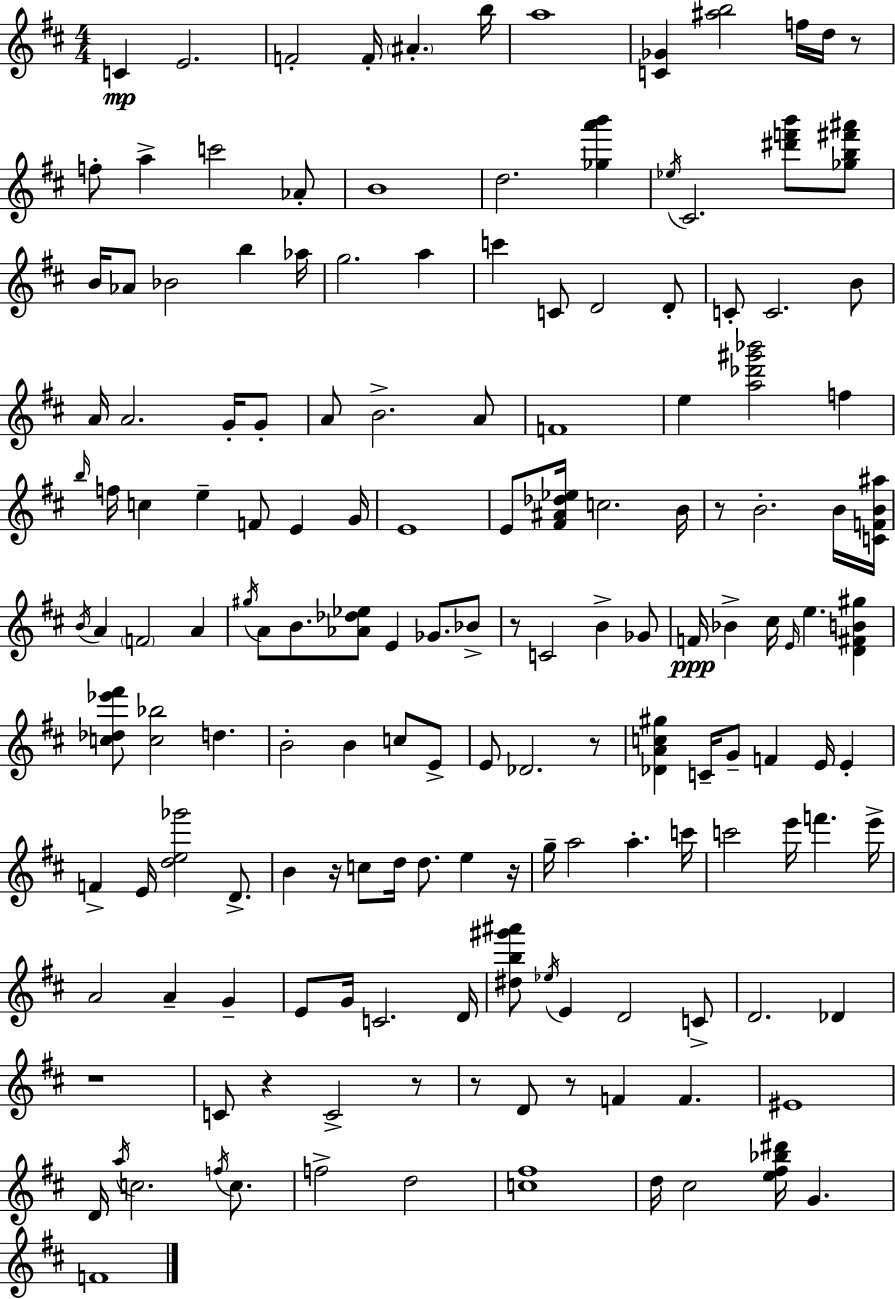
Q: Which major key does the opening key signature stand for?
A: D major